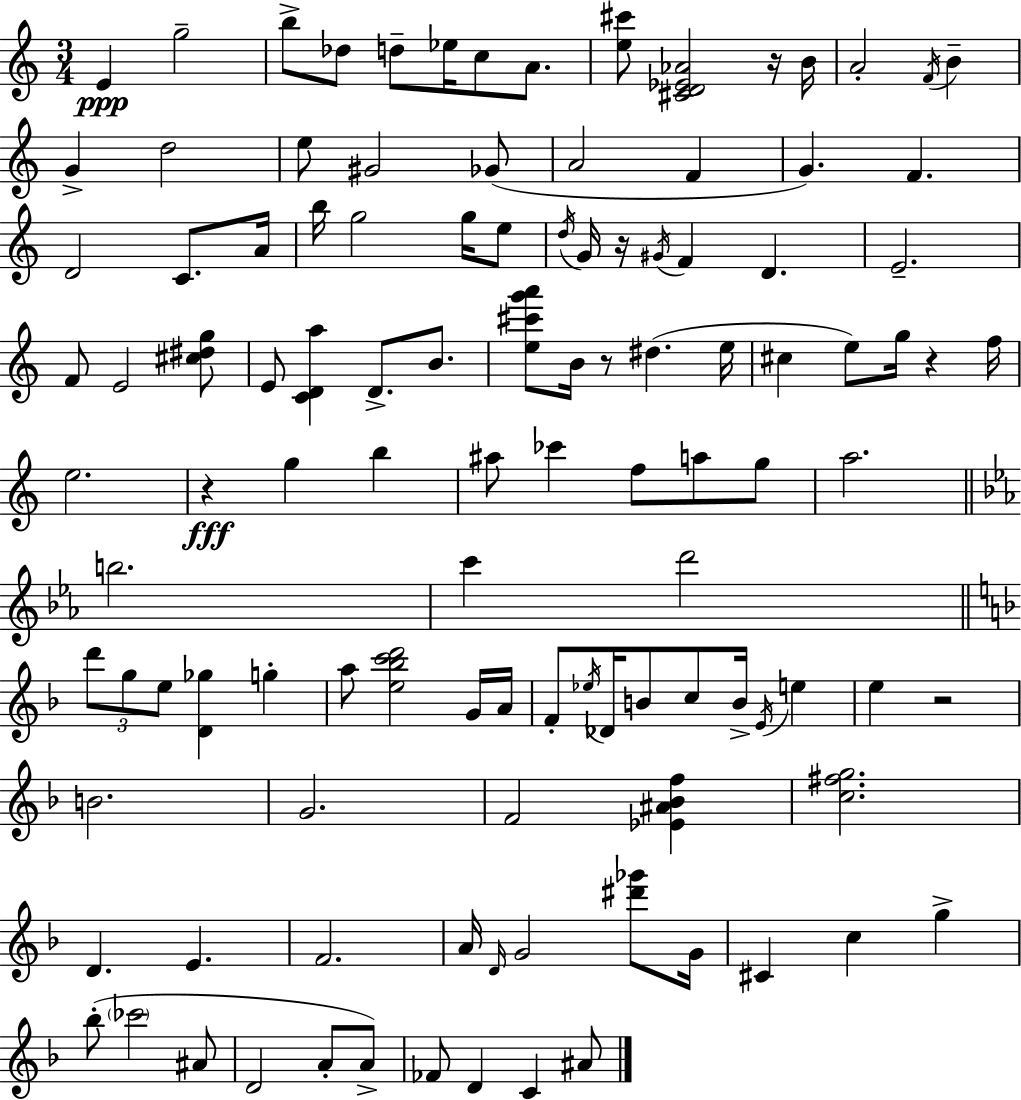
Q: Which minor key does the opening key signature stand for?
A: A minor